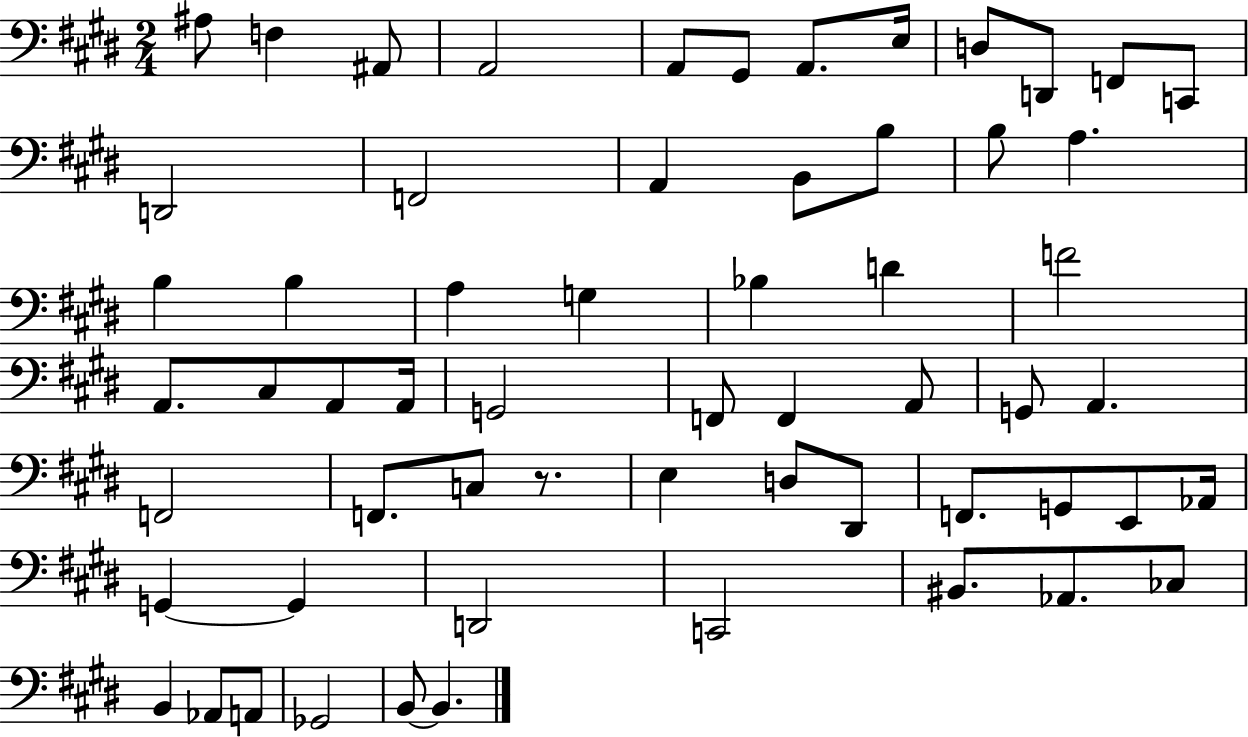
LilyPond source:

{
  \clef bass
  \numericTimeSignature
  \time 2/4
  \key e \major
  ais8 f4 ais,8 | a,2 | a,8 gis,8 a,8. e16 | d8 d,8 f,8 c,8 | \break d,2 | f,2 | a,4 b,8 b8 | b8 a4. | \break b4 b4 | a4 g4 | bes4 d'4 | f'2 | \break a,8. cis8 a,8 a,16 | g,2 | f,8 f,4 a,8 | g,8 a,4. | \break f,2 | f,8. c8 r8. | e4 d8 dis,8 | f,8. g,8 e,8 aes,16 | \break g,4~ g,4 | d,2 | c,2 | bis,8. aes,8. ces8 | \break b,4 aes,8 a,8 | ges,2 | b,8~ b,4. | \bar "|."
}